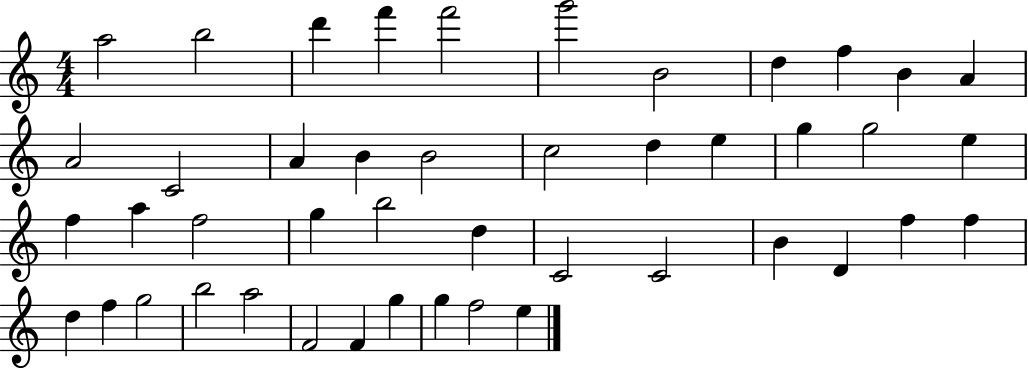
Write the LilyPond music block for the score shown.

{
  \clef treble
  \numericTimeSignature
  \time 4/4
  \key c \major
  a''2 b''2 | d'''4 f'''4 f'''2 | g'''2 b'2 | d''4 f''4 b'4 a'4 | \break a'2 c'2 | a'4 b'4 b'2 | c''2 d''4 e''4 | g''4 g''2 e''4 | \break f''4 a''4 f''2 | g''4 b''2 d''4 | c'2 c'2 | b'4 d'4 f''4 f''4 | \break d''4 f''4 g''2 | b''2 a''2 | f'2 f'4 g''4 | g''4 f''2 e''4 | \break \bar "|."
}